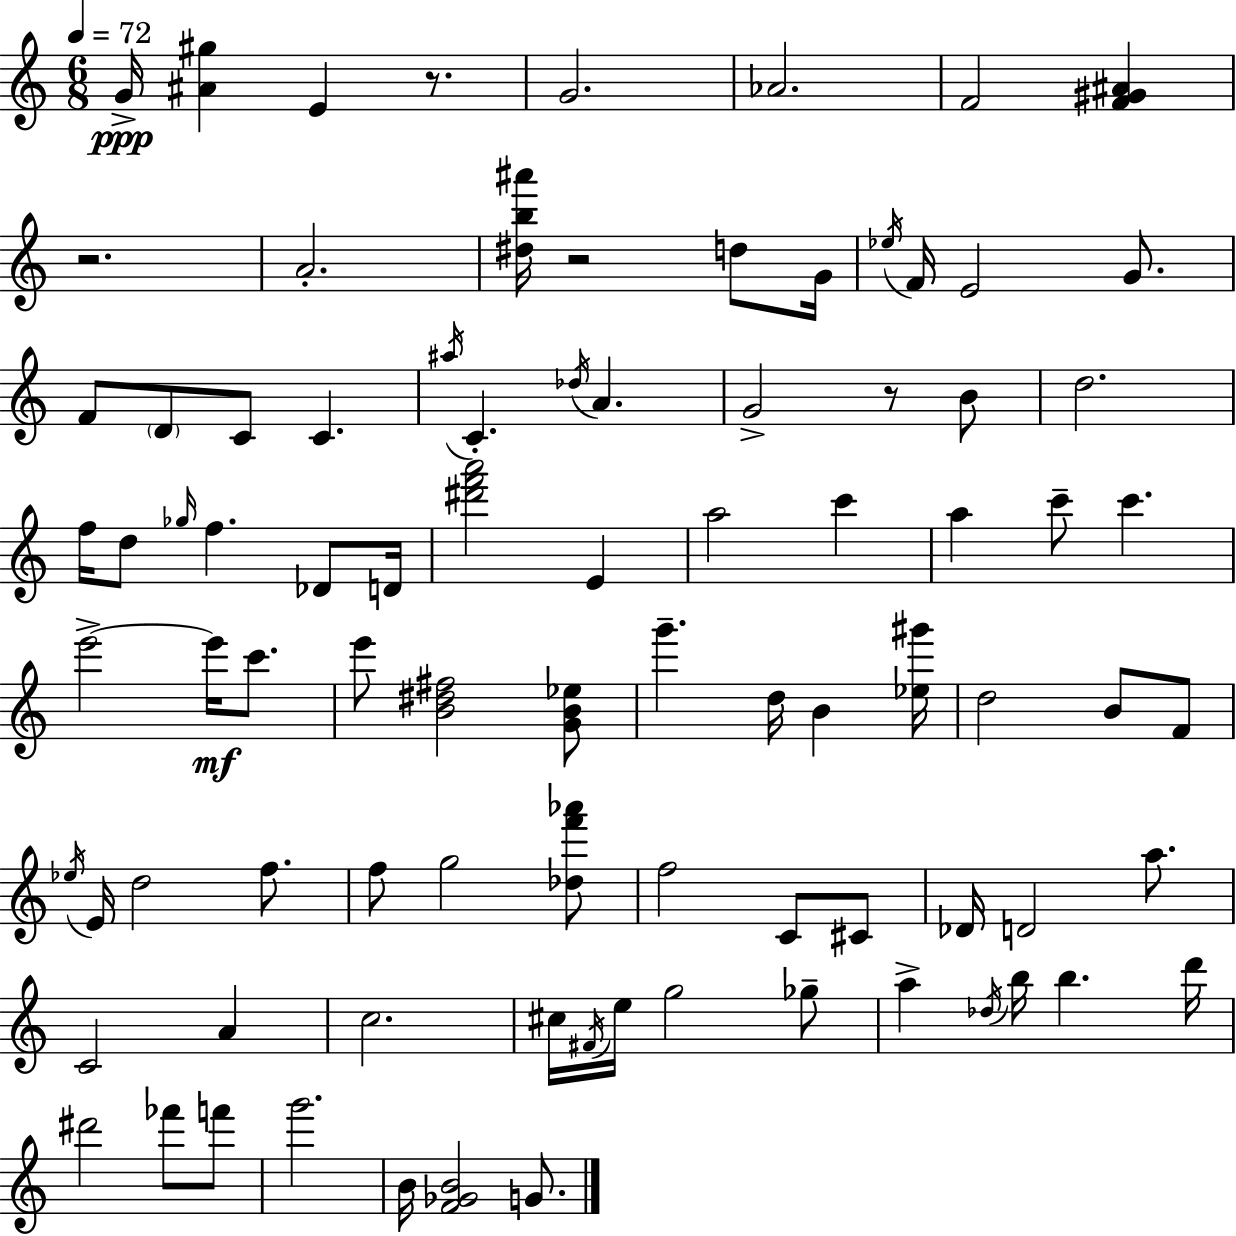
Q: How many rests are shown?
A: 4